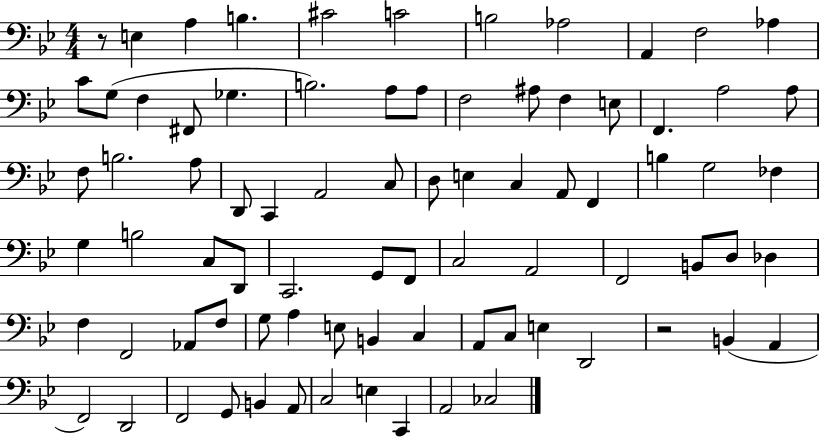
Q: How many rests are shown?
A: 2